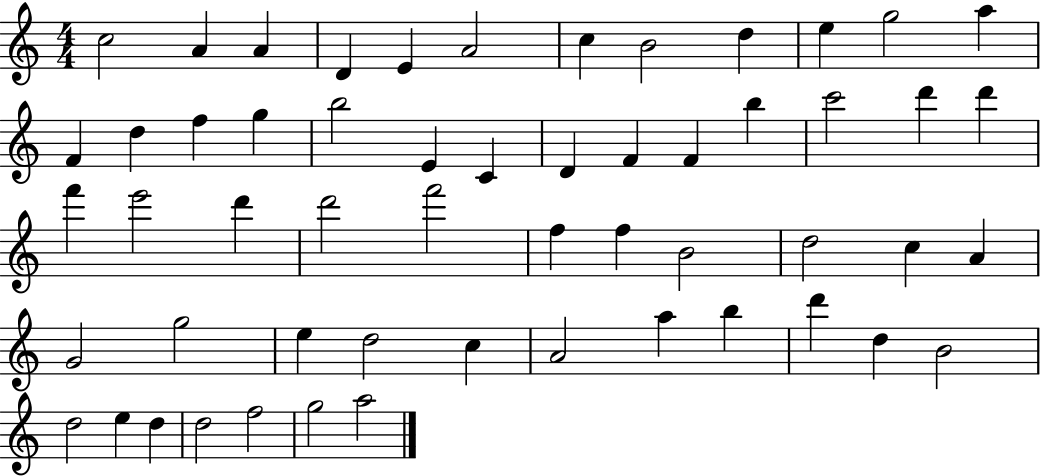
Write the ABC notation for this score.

X:1
T:
M:4/4
L:1/8
K:C
c4 A2 A2 | D2 E2 A4 | c2 B4 d2 | e2 g4 a2 |
F2 d2 f2 g2 | b4 E2 C2 | D2 F2 F2 b2 | c'4 d'2 d'2 |
f'2 e'4 d'2 | d'4 f'4 | f2 f2 B4 | d4 c2 A2 |
G4 g4 | e2 d4 c2 | A4 a2 b2 | d'2 d2 B4 |
d4 e2 d2 | d4 f4 | g4 a4 |]